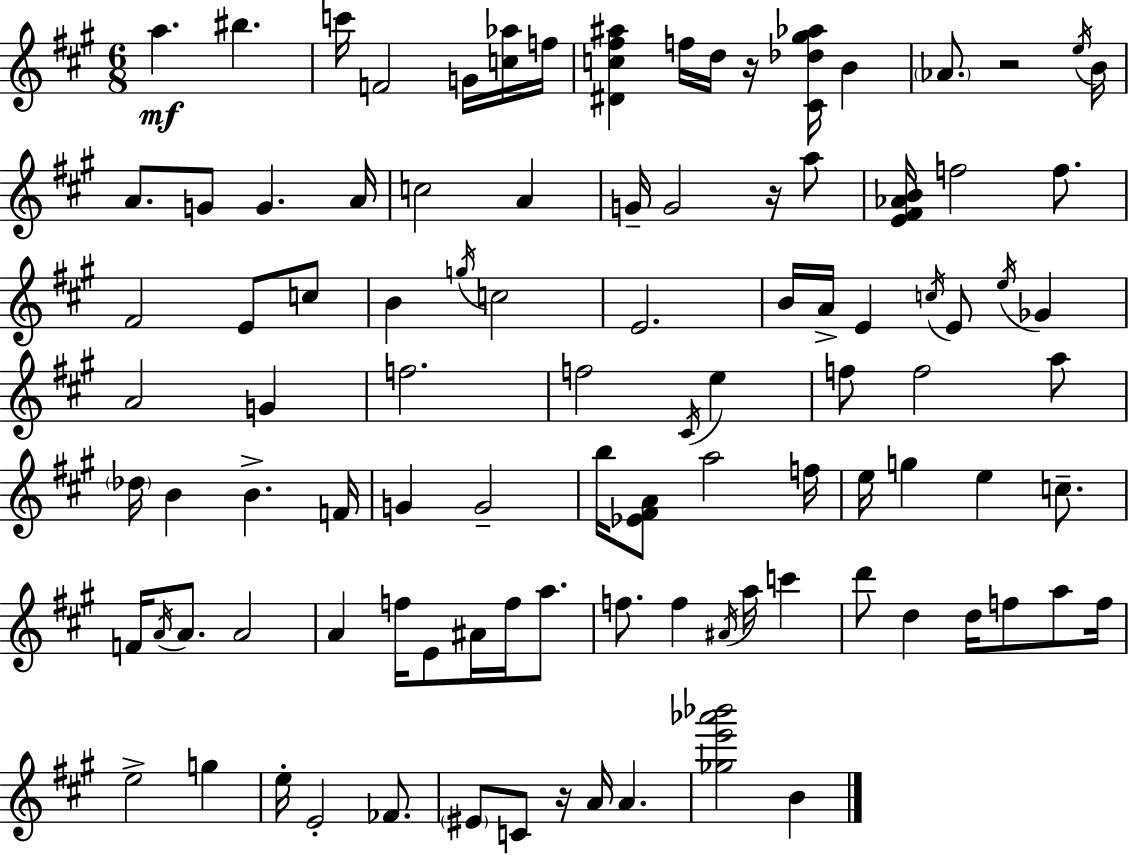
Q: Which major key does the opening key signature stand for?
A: A major